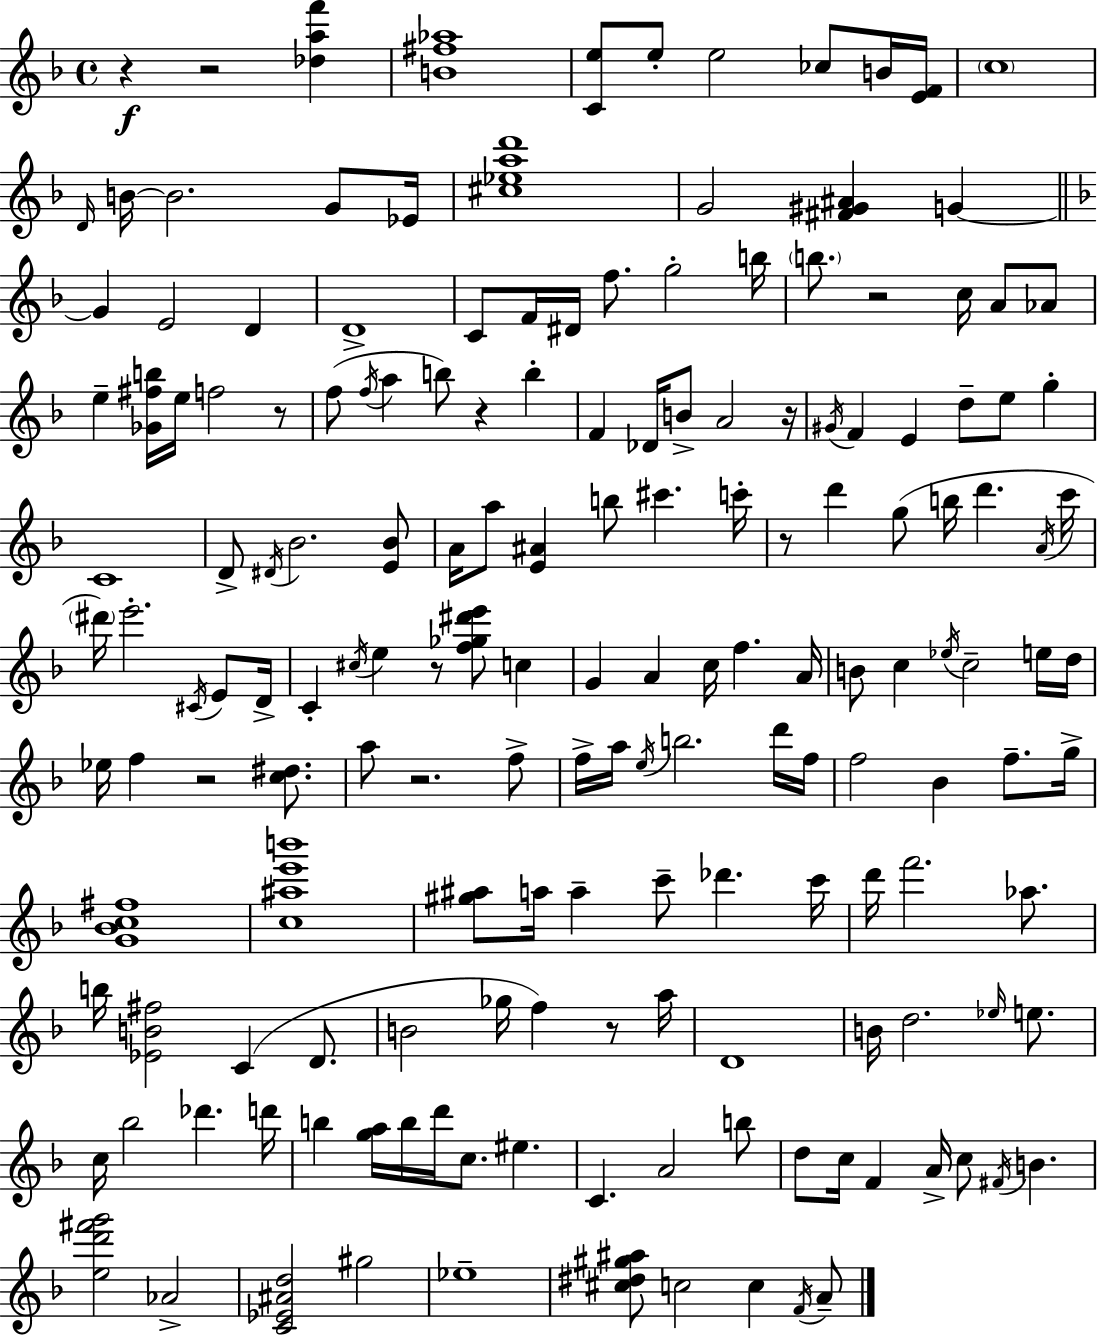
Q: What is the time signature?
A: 4/4